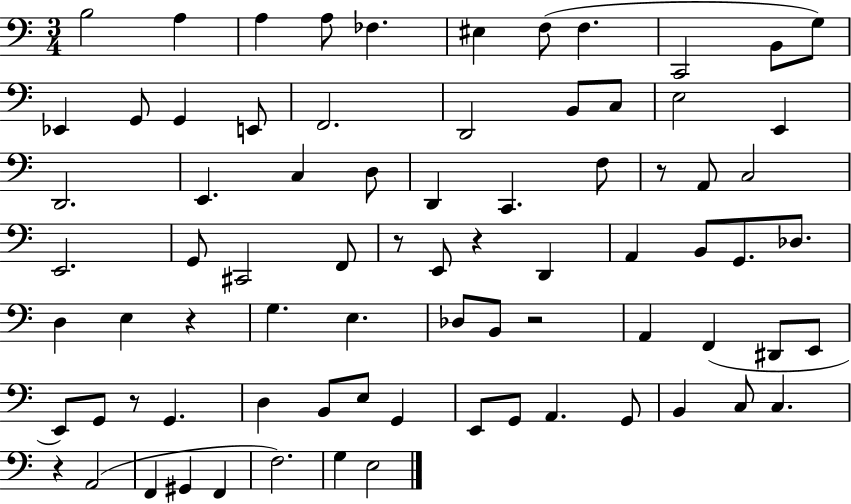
X:1
T:
M:3/4
L:1/8
K:C clef=bass
B,4 A,2 | A,2 A, _F,3 | ^E,2 (F, F,3 | C,,4 B,, G,) |
_E,,2 G,, G,,2 =E,, | F,,6 | D,,4 B,, C, | E,4 E,,2 |
D,,6 | E,,3 C,2 D, | D,,2 C,,3 F, | z A,, C,4 |
E,,6 | G,, ^C,,4 F,, | z E,, z2 D,,2 | A,,2 B,, G,,3/2 _D,3/2 |
D,2 E,2 z2 | G,3 E,3 | _D, B,, z4 | A,,2 (F,,2 ^D,, E,, |
E,,) G,, z G,,3 | D,2 B,, E, G,,2 | E,, G,, A,,3 G,, | B,,2 C, C,3 |
z2 (A,,4 | F,,2 ^G,,2 F,,2 | F,6) | G,2 E,4 |]